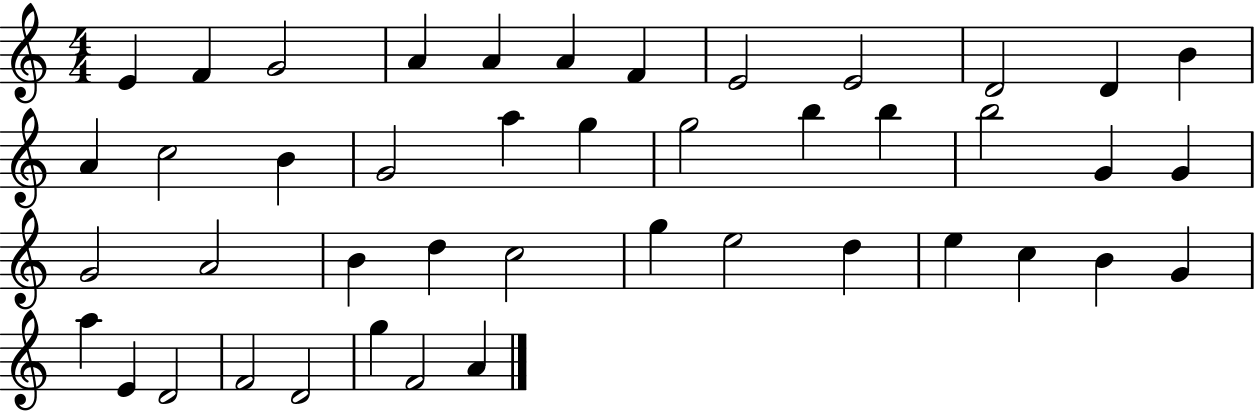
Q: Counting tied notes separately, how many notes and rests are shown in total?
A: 44